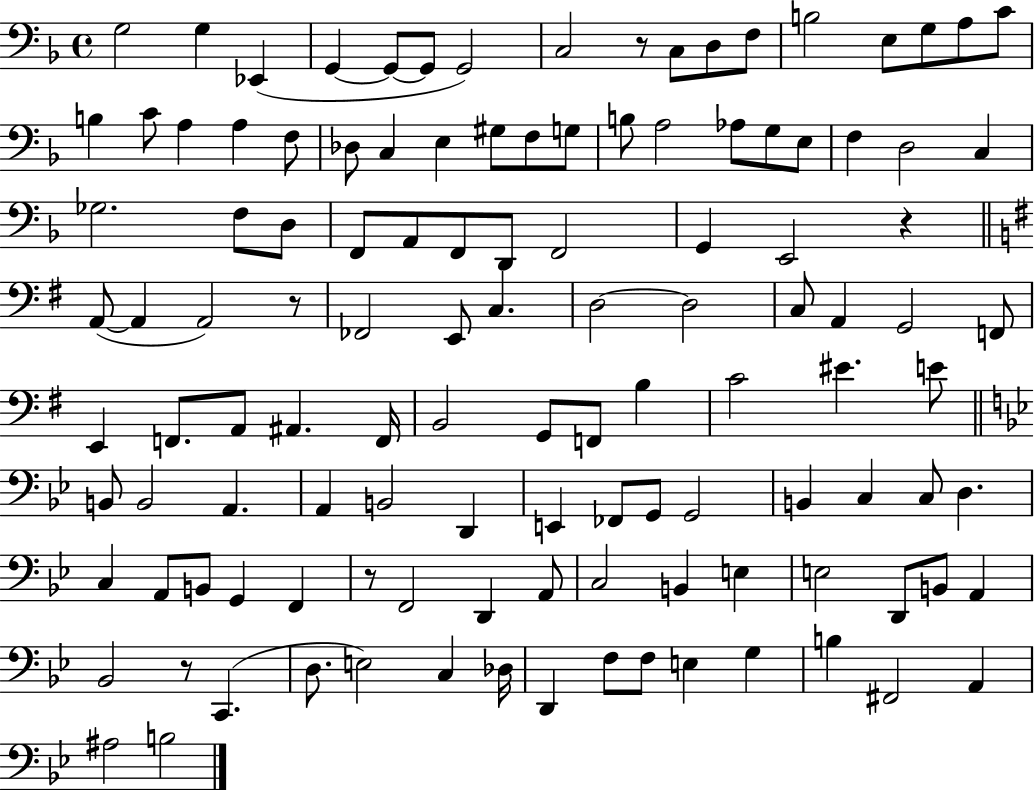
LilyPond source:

{
  \clef bass
  \time 4/4
  \defaultTimeSignature
  \key f \major
  g2 g4 ees,4( | g,4~ g,8~ g,8 g,2) | c2 r8 c8 d8 f8 | b2 e8 g8 a8 c'8 | \break b4 c'8 a4 a4 f8 | des8 c4 e4 gis8 f8 g8 | b8 a2 aes8 g8 e8 | f4 d2 c4 | \break ges2. f8 d8 | f,8 a,8 f,8 d,8 f,2 | g,4 e,2 r4 | \bar "||" \break \key e \minor a,8~( a,4 a,2) r8 | fes,2 e,8 c4. | d2~ d2 | c8 a,4 g,2 f,8 | \break e,4 f,8. a,8 ais,4. f,16 | b,2 g,8 f,8 b4 | c'2 eis'4. e'8 | \bar "||" \break \key g \minor b,8 b,2 a,4. | a,4 b,2 d,4 | e,4 fes,8 g,8 g,2 | b,4 c4 c8 d4. | \break c4 a,8 b,8 g,4 f,4 | r8 f,2 d,4 a,8 | c2 b,4 e4 | e2 d,8 b,8 a,4 | \break bes,2 r8 c,4.( | d8. e2) c4 des16 | d,4 f8 f8 e4 g4 | b4 fis,2 a,4 | \break ais2 b2 | \bar "|."
}